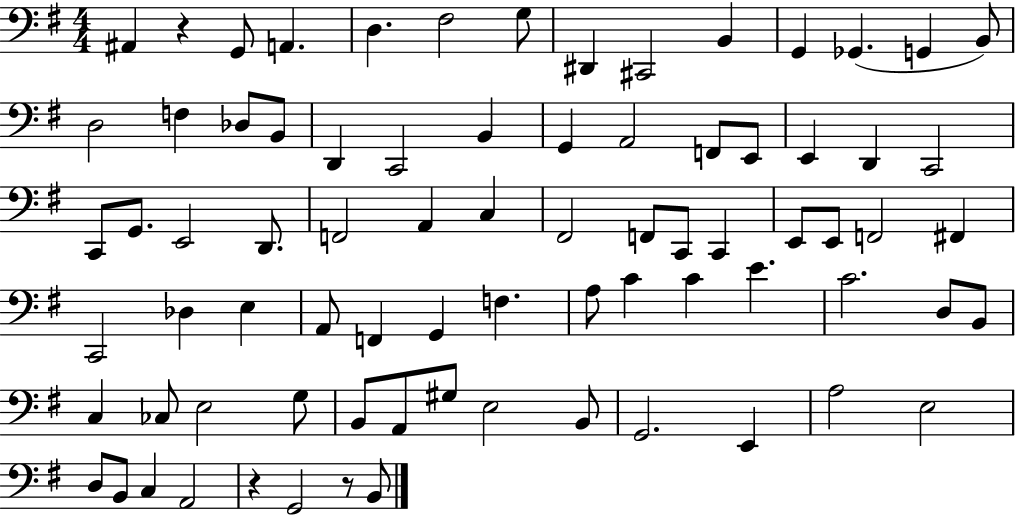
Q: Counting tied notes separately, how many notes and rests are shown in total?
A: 78